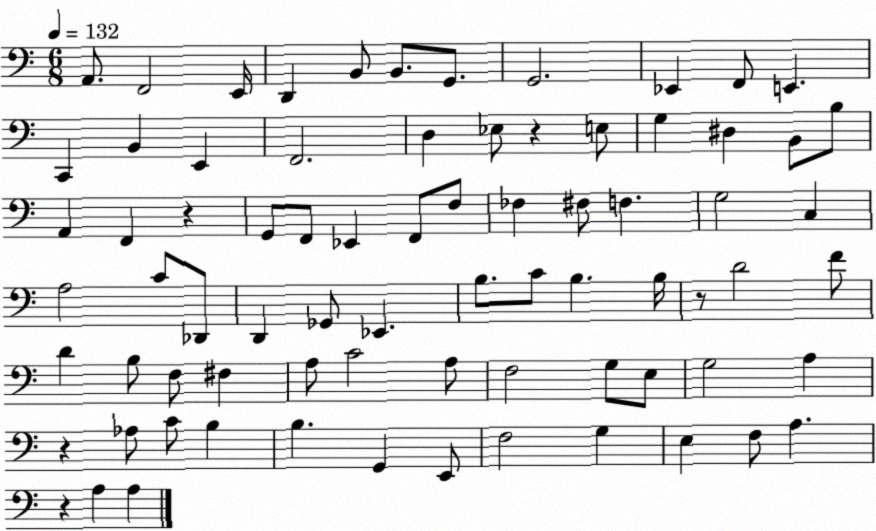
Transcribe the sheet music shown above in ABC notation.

X:1
T:
M:6/8
L:1/8
Q:1/4=132
K:C clef=bass
A,,3/2 F,,4 E,,/2 | D,,2 B,, B,,3/2 G,,3/2 | G,,6 | _E,,2 F,, =E,,3 |
C,,2 B,,2 E,,2 | F,,6 | D,2 _E, z2 =E, | G,2 ^D,2 B,, B, |
A,,2 F,,2 z2 | G,, F,, _E,,2 F,, F, | _F,2 ^F, =F,3 | G,4 C,2 |
A,4 C _D,, | D,,2 _G,, _E,,3 | B,3/2 C B,3 B,/2 | z D4 F |
D2 B, F, ^F,2 | A, C4 A, | F,4 G, E, | G,4 A,2 |
z2 _A, C B,2 | B,3 G,,2 E,, | F,4 G,2 | E,2 F, A,3 |
z2 A,2 A,2 |]